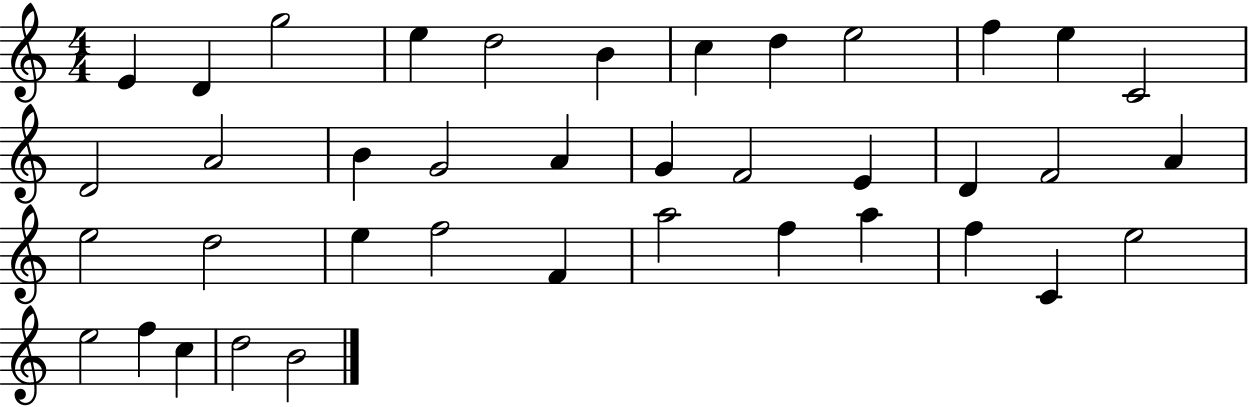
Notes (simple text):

E4/q D4/q G5/h E5/q D5/h B4/q C5/q D5/q E5/h F5/q E5/q C4/h D4/h A4/h B4/q G4/h A4/q G4/q F4/h E4/q D4/q F4/h A4/q E5/h D5/h E5/q F5/h F4/q A5/h F5/q A5/q F5/q C4/q E5/h E5/h F5/q C5/q D5/h B4/h